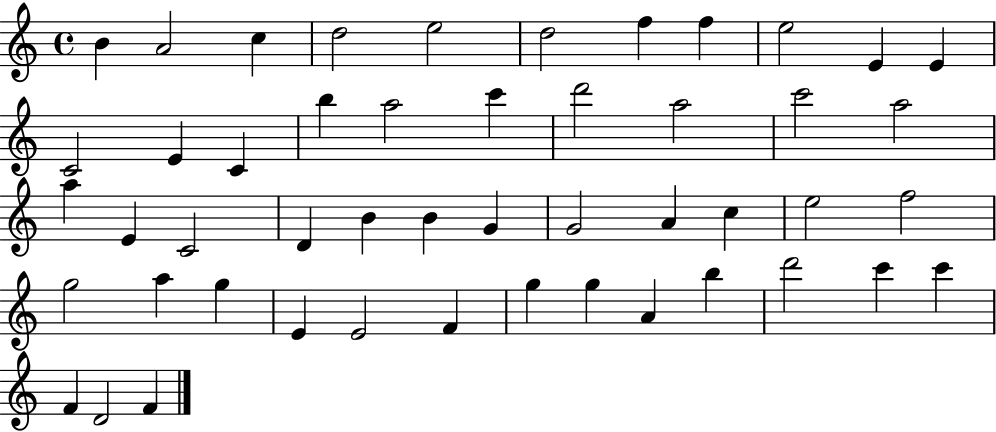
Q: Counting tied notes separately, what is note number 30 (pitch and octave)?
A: A4